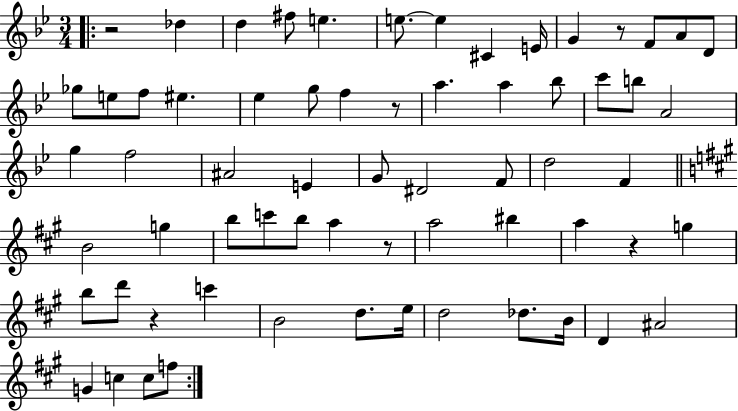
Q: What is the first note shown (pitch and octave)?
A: Db5